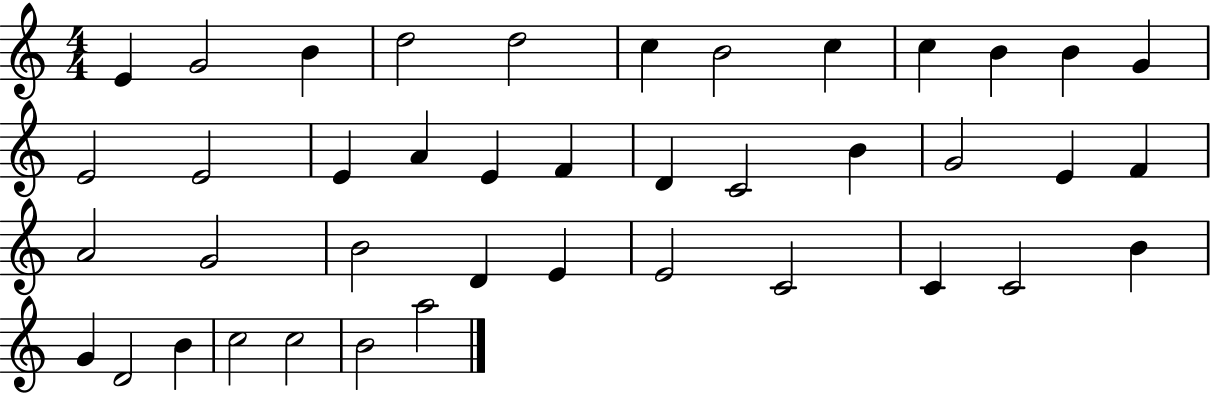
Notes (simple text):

E4/q G4/h B4/q D5/h D5/h C5/q B4/h C5/q C5/q B4/q B4/q G4/q E4/h E4/h E4/q A4/q E4/q F4/q D4/q C4/h B4/q G4/h E4/q F4/q A4/h G4/h B4/h D4/q E4/q E4/h C4/h C4/q C4/h B4/q G4/q D4/h B4/q C5/h C5/h B4/h A5/h